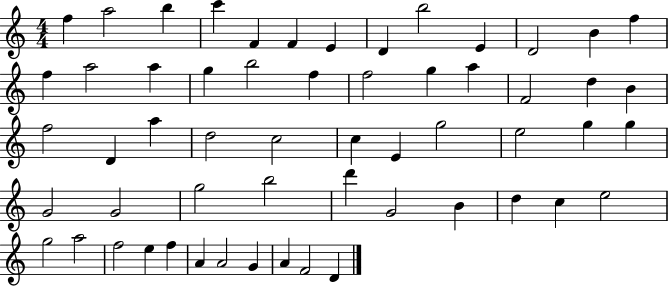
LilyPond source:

{
  \clef treble
  \numericTimeSignature
  \time 4/4
  \key c \major
  f''4 a''2 b''4 | c'''4 f'4 f'4 e'4 | d'4 b''2 e'4 | d'2 b'4 f''4 | \break f''4 a''2 a''4 | g''4 b''2 f''4 | f''2 g''4 a''4 | f'2 d''4 b'4 | \break f''2 d'4 a''4 | d''2 c''2 | c''4 e'4 g''2 | e''2 g''4 g''4 | \break g'2 g'2 | g''2 b''2 | d'''4 g'2 b'4 | d''4 c''4 e''2 | \break g''2 a''2 | f''2 e''4 f''4 | a'4 a'2 g'4 | a'4 f'2 d'4 | \break \bar "|."
}